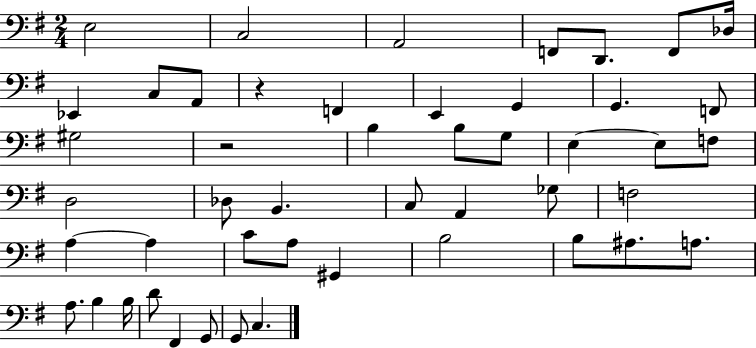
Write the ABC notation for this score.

X:1
T:
M:2/4
L:1/8
K:G clef=bass
E,4 | C,4 | A,,4 | =F,, D,,3/2 =F,, _D,/2 |
_E,,2 C, A,, | z2 =F,,2 | E,,2 G,,2 | G,,3 =F,, |
^G,4 | z4 | B,2 B, G, | E,2- E, =F, |
D,4 | _D, B,,3 | C, A,,2 _G, | =F,4 |
A,2- A,2 | C A, ^G,,2 | B,4 | B, ^A,3/2 =A,3/2 |
A,3/2 B,2 B,/2 | D F,,2 G,, | G,, C,3 |]